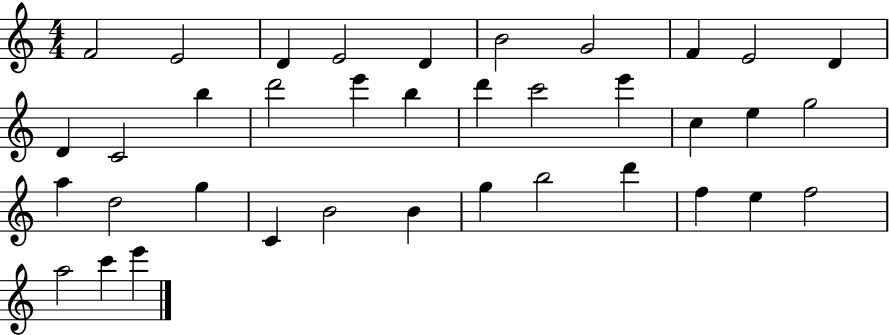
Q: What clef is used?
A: treble